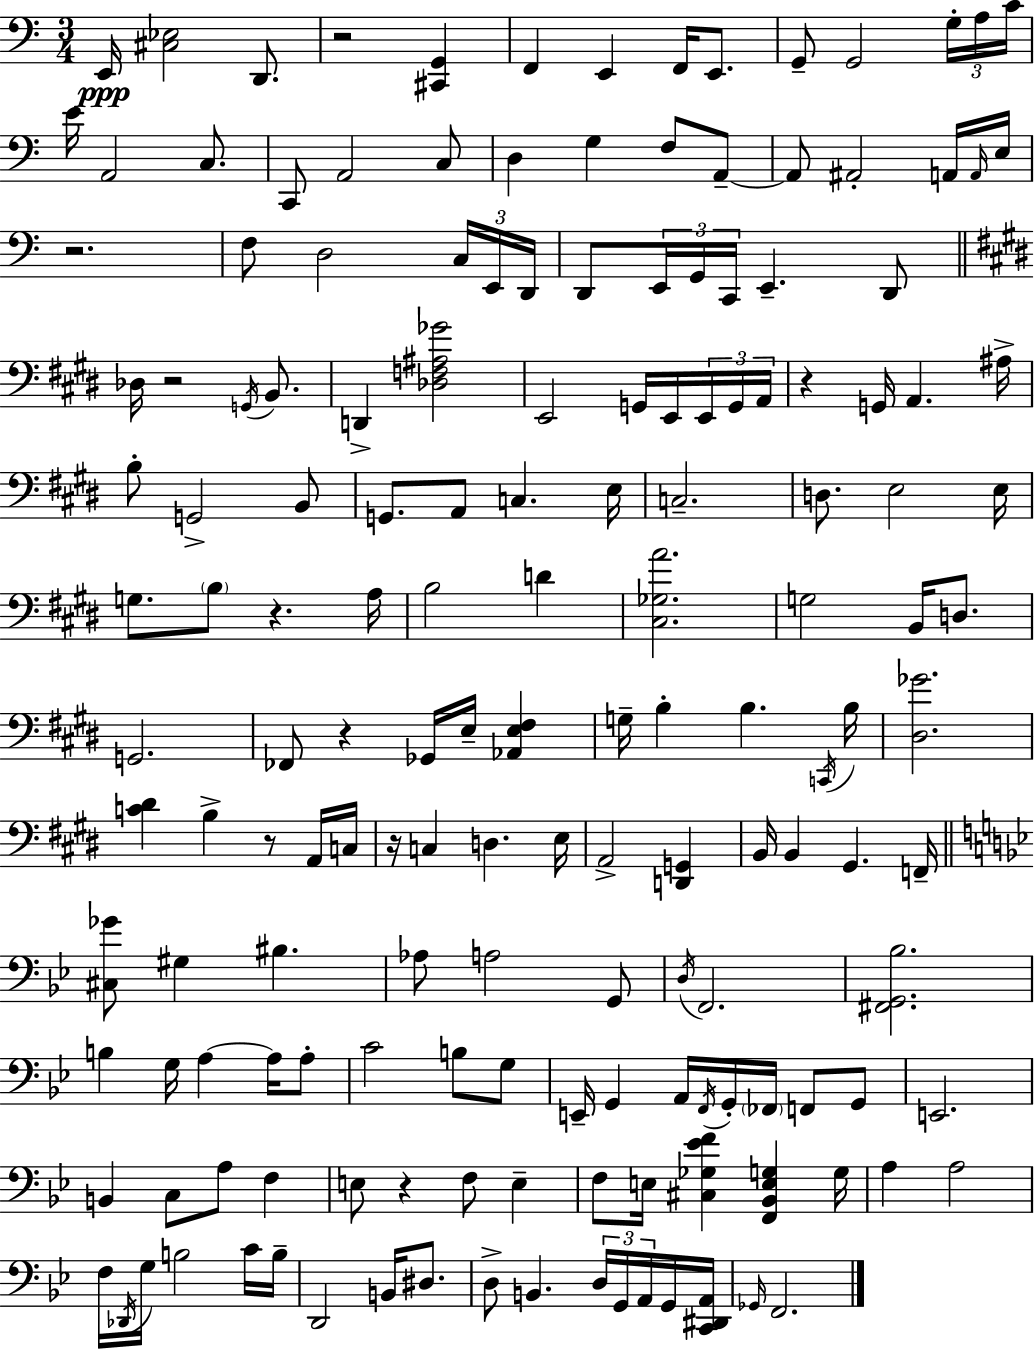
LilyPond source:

{
  \clef bass
  \numericTimeSignature
  \time 3/4
  \key a \minor
  e,16\ppp <cis ees>2 d,8. | r2 <cis, g,>4 | f,4 e,4 f,16 e,8. | g,8-- g,2 \tuplet 3/2 { g16-. a16 c'16 } | \break e'16 a,2 c8. | c,8 a,2 c8 | d4 g4 f8 a,8--~ | a,8 ais,2-. a,16 \grace { a,16 } e16 | \break r2. | f8 d2 \tuplet 3/2 { c16 e,16 d,16 } | d,8 \tuplet 3/2 { e,16 g,16 c,16 } e,4.-- d,8 | \bar "||" \break \key e \major des16 r2 \acciaccatura { g,16 } b,8. | d,4-> <des f ais ges'>2 | e,2 g,16 e,16 \tuplet 3/2 { e,16 g,16 a,16 } | r4 g,16 a,4. ais16-> | \break b8-. g,2-> b,8 | g,8. a,8 c4. e16 | c2.-- | d8. e2 e16 | \break g8. \parenthesize b8 r4. a16 | b2 d'4 | <cis ges a'>2. | g2 b,16 d8. | \break g,2. | fes,8 r4 ges,16 e16-- <aes, e fis>4 | g16-- b4-. b4. \acciaccatura { c,16 } b16 | <dis ges'>2. | \break <c' dis'>4 b4-> r8 a,16 c16 | r16 c4 d4. e16 | a,2-> <d, g,>4 | b,16 b,4 gis,4. f,16-- | \break \bar "||" \break \key bes \major <cis ges'>8 gis4 bis4. | aes8 a2 g,8 | \acciaccatura { d16 } f,2. | <fis, g, bes>2. | \break b4 g16 a4~ a16 a8-. | c'2 b8 g8 | e,16-- g,4 a,16 \acciaccatura { f,16 } g,16-. \parenthesize fes,16 f,8 g,8 | e,2. | \break b,4 c8 a8 f4 | e8 r4 f8 e4-- | f8 e16 <cis ges ees' f'>4 <f, bes, e g>4 g16 | a4 a2 | \break f16 \acciaccatura { des,16 } g16 b2 c'16 b16-- | d,2 b,16 dis8. | d8-> b,4. \tuplet 3/2 { d16 g,16 a,16 } g,16 <c, dis, a,>16 | \grace { ges,16 } f,2. | \break \bar "|."
}